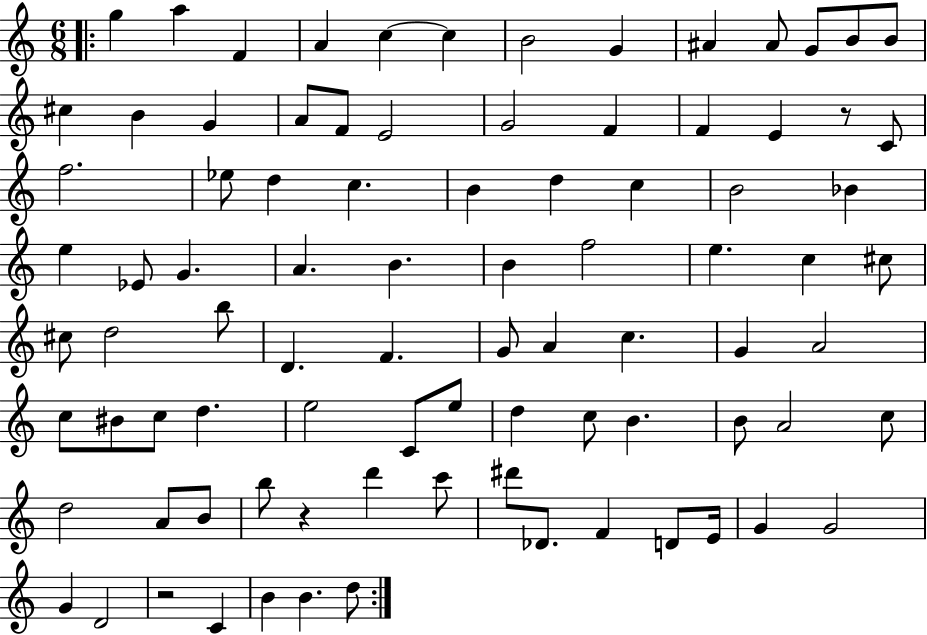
X:1
T:
M:6/8
L:1/8
K:C
|: g2 a2 F2 | A2 c2- c2 | B4 G2 | ^A2 ^A G B B |
^c2 B2 G2 | A F E4 | G4 F2 | F2 E2 z C |
f6 | _e d2 c3 | B2 d2 c2 | B4 _B2 |
e2 _E G3 | A3 B3 | B2 f4 | e3 c2 ^c |
^c d4 b | D3 F3 | G A2 c3 | G2 A4 |
c ^B c d3 | e4 C e | d2 c B3 | B A4 c |
d4 A B | b z2 d'2 c' | ^d' _D3/2 F2 =D E/2 | G2 G4 |
G2 D4 | z4 C2 | B2 B3 d :|